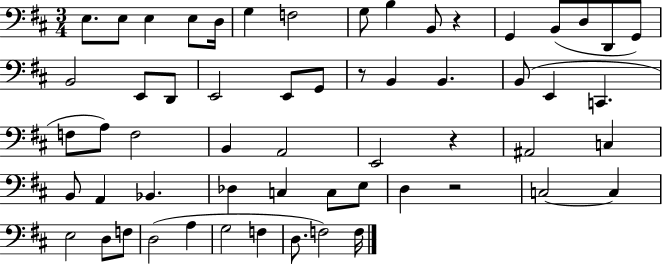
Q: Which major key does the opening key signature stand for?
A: D major